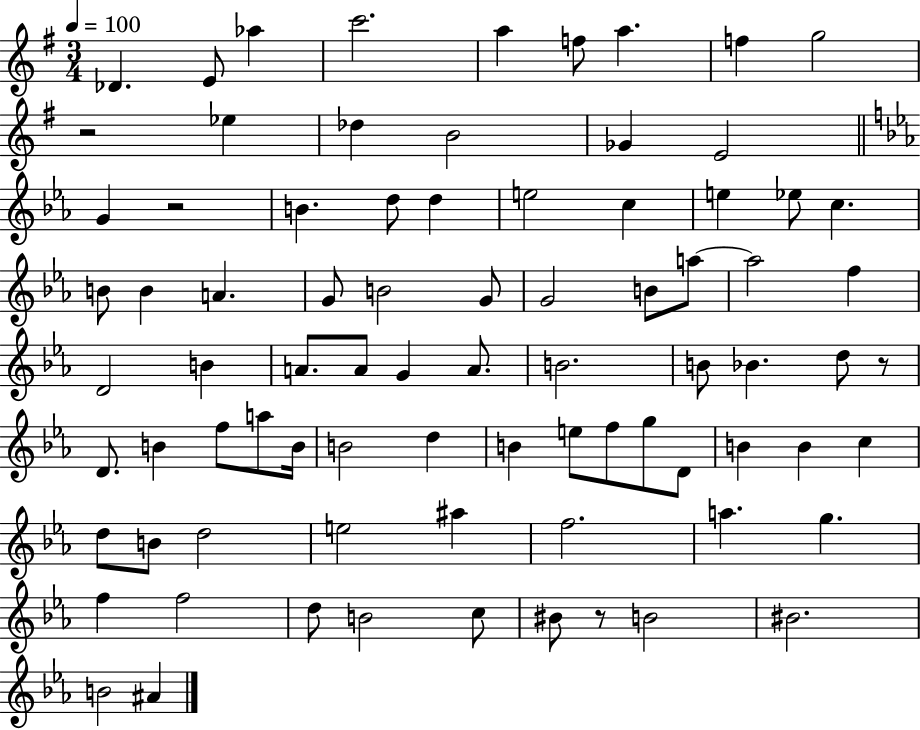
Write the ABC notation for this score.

X:1
T:
M:3/4
L:1/8
Q:1/4=100
K:G
_D3 E _a2 | c'6 | a2 =f a3 | =f2 g4 |
z4 _e2 | _d2 B4 | _G2 E4 ||
K:Eb
G2 z4 | =B3 d d2 | =e4 c2 | =e2 _e c3 |
=B =B2 =A3 | G =B4 G | G4 =B =a- | =a4 f2 |
D4 =B2 | =A3/2 =A G2 =A3/2 | =B6 | =B _B3 d z |
D3/2 =B2 f =a =B/2 | =B4 d2 | =B2 =e f g D | =B2 =B2 c2 |
d =B d4 | =e4 ^a2 | f6 | =a3 g3 |
f2 f4 | d =B4 c | ^B z =B4 | ^B6 |
=B4 ^A2 |]